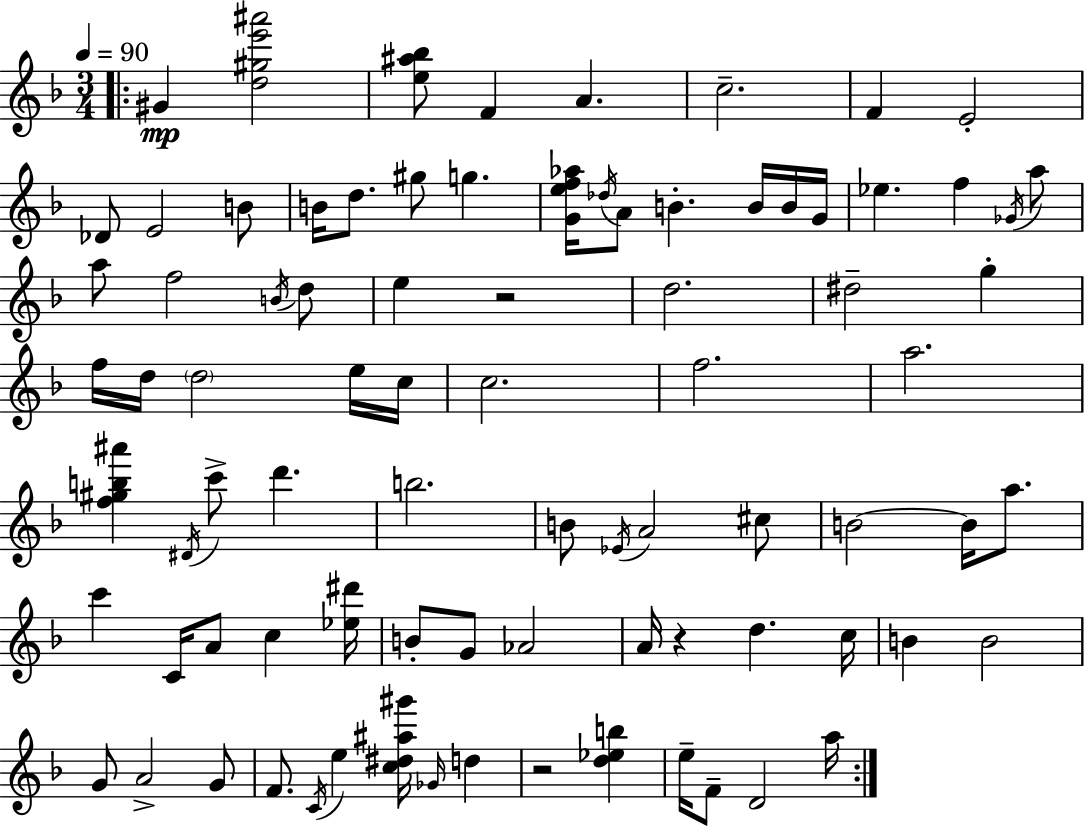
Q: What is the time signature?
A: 3/4